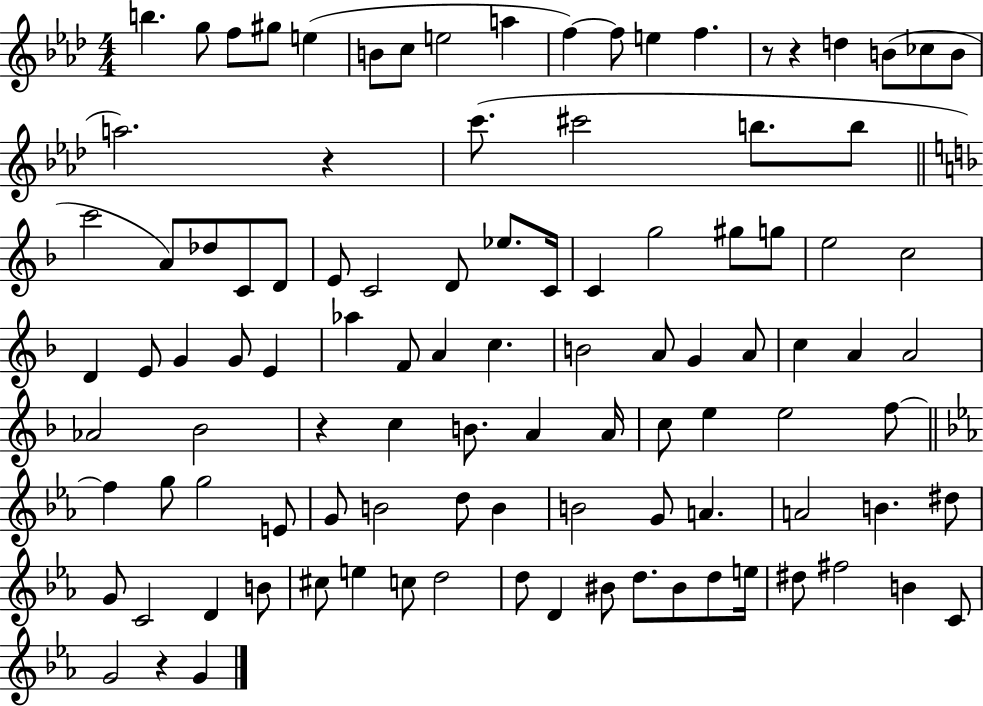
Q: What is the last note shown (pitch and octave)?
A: G4